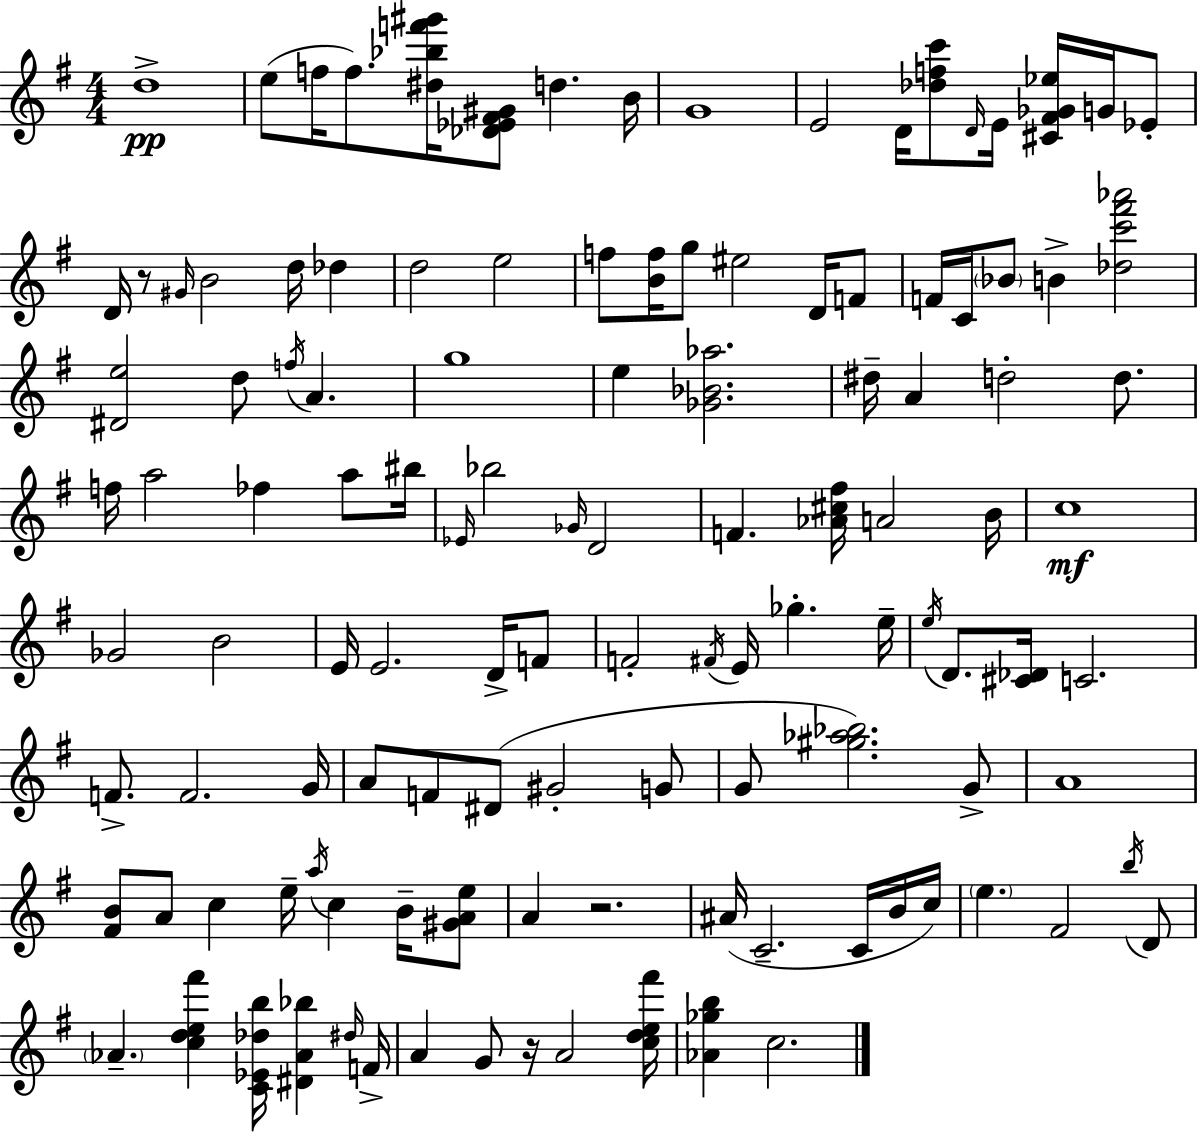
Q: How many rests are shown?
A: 3